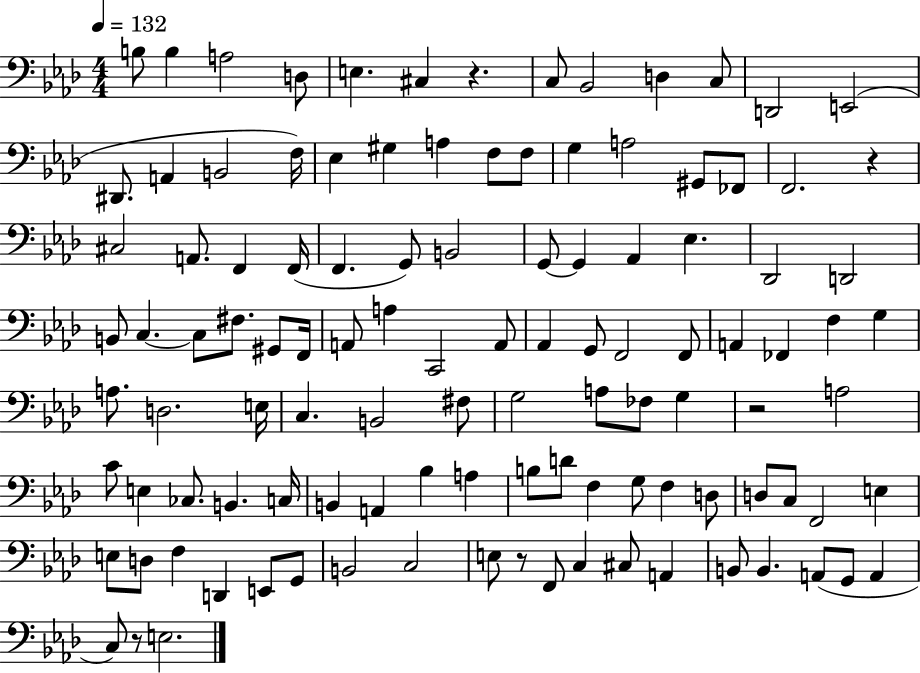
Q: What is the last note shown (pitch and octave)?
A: E3